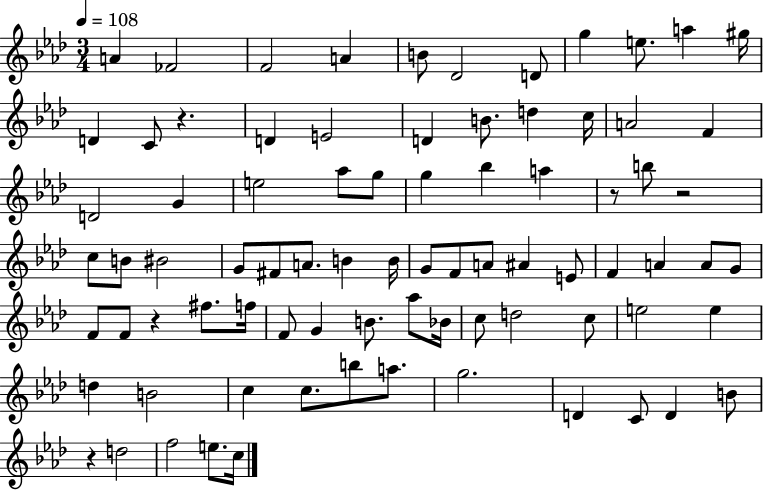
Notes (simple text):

A4/q Fb4/h F4/h A4/q B4/e Db4/h D4/e G5/q E5/e. A5/q G#5/s D4/q C4/e R/q. D4/q E4/h D4/q B4/e. D5/q C5/s A4/h F4/q D4/h G4/q E5/h Ab5/e G5/e G5/q Bb5/q A5/q R/e B5/e R/h C5/e B4/e B#4/h G4/e F#4/e A4/e. B4/q B4/s G4/e F4/e A4/e A#4/q E4/e F4/q A4/q A4/e G4/e F4/e F4/e R/q F#5/e. F5/s F4/e G4/q B4/e. Ab5/e Bb4/s C5/e D5/h C5/e E5/h E5/q D5/q B4/h C5/q C5/e. B5/e A5/e. G5/h. D4/q C4/e D4/q B4/e R/q D5/h F5/h E5/e. C5/s